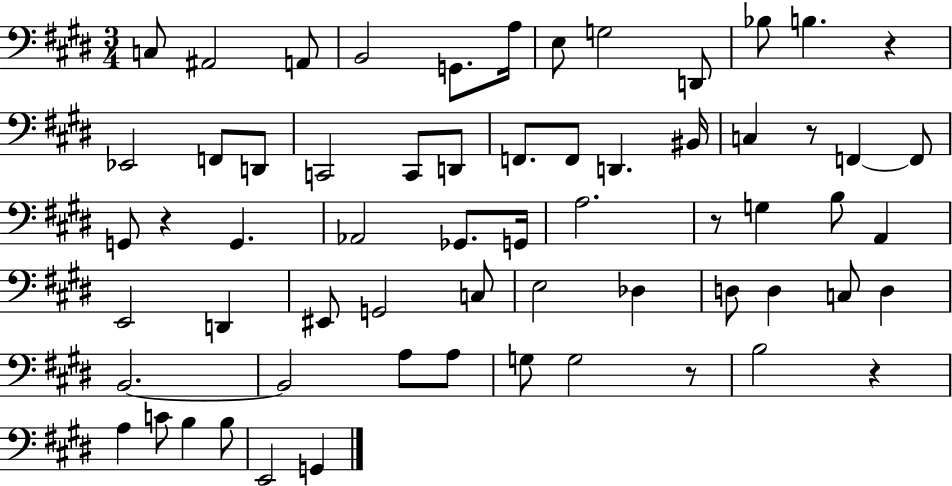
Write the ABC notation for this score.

X:1
T:
M:3/4
L:1/8
K:E clef=bass
=C, ^A,,4 =A,, | B,,4 =G,,3/2 A,/2 | E, =G,4 =D,, | _B, =B,3 z2 |
_E,,4 =F,, =D,, | =C,,4 =C,, =D,, | =F,,3/2 =F,, =D,,3 ^B,,/2 | =C,2 z =F,,2- =F,, |
=G,, z2 =G,,3 | _A,,4 _G,,3/2 =G,,/2 | A,6 | z =G,2 B, A,,2 |
E,,4 =D,,2 | ^E,, =G,,4 =C, | E,4 _D,2 | =D, =D,2 =C, =D,2 |
B,,6- | B,,4 A, A, | =G, =G,4 z | B,4 z2 |
A,2 =C B,2 B, | E,,4 =G,,2 |]